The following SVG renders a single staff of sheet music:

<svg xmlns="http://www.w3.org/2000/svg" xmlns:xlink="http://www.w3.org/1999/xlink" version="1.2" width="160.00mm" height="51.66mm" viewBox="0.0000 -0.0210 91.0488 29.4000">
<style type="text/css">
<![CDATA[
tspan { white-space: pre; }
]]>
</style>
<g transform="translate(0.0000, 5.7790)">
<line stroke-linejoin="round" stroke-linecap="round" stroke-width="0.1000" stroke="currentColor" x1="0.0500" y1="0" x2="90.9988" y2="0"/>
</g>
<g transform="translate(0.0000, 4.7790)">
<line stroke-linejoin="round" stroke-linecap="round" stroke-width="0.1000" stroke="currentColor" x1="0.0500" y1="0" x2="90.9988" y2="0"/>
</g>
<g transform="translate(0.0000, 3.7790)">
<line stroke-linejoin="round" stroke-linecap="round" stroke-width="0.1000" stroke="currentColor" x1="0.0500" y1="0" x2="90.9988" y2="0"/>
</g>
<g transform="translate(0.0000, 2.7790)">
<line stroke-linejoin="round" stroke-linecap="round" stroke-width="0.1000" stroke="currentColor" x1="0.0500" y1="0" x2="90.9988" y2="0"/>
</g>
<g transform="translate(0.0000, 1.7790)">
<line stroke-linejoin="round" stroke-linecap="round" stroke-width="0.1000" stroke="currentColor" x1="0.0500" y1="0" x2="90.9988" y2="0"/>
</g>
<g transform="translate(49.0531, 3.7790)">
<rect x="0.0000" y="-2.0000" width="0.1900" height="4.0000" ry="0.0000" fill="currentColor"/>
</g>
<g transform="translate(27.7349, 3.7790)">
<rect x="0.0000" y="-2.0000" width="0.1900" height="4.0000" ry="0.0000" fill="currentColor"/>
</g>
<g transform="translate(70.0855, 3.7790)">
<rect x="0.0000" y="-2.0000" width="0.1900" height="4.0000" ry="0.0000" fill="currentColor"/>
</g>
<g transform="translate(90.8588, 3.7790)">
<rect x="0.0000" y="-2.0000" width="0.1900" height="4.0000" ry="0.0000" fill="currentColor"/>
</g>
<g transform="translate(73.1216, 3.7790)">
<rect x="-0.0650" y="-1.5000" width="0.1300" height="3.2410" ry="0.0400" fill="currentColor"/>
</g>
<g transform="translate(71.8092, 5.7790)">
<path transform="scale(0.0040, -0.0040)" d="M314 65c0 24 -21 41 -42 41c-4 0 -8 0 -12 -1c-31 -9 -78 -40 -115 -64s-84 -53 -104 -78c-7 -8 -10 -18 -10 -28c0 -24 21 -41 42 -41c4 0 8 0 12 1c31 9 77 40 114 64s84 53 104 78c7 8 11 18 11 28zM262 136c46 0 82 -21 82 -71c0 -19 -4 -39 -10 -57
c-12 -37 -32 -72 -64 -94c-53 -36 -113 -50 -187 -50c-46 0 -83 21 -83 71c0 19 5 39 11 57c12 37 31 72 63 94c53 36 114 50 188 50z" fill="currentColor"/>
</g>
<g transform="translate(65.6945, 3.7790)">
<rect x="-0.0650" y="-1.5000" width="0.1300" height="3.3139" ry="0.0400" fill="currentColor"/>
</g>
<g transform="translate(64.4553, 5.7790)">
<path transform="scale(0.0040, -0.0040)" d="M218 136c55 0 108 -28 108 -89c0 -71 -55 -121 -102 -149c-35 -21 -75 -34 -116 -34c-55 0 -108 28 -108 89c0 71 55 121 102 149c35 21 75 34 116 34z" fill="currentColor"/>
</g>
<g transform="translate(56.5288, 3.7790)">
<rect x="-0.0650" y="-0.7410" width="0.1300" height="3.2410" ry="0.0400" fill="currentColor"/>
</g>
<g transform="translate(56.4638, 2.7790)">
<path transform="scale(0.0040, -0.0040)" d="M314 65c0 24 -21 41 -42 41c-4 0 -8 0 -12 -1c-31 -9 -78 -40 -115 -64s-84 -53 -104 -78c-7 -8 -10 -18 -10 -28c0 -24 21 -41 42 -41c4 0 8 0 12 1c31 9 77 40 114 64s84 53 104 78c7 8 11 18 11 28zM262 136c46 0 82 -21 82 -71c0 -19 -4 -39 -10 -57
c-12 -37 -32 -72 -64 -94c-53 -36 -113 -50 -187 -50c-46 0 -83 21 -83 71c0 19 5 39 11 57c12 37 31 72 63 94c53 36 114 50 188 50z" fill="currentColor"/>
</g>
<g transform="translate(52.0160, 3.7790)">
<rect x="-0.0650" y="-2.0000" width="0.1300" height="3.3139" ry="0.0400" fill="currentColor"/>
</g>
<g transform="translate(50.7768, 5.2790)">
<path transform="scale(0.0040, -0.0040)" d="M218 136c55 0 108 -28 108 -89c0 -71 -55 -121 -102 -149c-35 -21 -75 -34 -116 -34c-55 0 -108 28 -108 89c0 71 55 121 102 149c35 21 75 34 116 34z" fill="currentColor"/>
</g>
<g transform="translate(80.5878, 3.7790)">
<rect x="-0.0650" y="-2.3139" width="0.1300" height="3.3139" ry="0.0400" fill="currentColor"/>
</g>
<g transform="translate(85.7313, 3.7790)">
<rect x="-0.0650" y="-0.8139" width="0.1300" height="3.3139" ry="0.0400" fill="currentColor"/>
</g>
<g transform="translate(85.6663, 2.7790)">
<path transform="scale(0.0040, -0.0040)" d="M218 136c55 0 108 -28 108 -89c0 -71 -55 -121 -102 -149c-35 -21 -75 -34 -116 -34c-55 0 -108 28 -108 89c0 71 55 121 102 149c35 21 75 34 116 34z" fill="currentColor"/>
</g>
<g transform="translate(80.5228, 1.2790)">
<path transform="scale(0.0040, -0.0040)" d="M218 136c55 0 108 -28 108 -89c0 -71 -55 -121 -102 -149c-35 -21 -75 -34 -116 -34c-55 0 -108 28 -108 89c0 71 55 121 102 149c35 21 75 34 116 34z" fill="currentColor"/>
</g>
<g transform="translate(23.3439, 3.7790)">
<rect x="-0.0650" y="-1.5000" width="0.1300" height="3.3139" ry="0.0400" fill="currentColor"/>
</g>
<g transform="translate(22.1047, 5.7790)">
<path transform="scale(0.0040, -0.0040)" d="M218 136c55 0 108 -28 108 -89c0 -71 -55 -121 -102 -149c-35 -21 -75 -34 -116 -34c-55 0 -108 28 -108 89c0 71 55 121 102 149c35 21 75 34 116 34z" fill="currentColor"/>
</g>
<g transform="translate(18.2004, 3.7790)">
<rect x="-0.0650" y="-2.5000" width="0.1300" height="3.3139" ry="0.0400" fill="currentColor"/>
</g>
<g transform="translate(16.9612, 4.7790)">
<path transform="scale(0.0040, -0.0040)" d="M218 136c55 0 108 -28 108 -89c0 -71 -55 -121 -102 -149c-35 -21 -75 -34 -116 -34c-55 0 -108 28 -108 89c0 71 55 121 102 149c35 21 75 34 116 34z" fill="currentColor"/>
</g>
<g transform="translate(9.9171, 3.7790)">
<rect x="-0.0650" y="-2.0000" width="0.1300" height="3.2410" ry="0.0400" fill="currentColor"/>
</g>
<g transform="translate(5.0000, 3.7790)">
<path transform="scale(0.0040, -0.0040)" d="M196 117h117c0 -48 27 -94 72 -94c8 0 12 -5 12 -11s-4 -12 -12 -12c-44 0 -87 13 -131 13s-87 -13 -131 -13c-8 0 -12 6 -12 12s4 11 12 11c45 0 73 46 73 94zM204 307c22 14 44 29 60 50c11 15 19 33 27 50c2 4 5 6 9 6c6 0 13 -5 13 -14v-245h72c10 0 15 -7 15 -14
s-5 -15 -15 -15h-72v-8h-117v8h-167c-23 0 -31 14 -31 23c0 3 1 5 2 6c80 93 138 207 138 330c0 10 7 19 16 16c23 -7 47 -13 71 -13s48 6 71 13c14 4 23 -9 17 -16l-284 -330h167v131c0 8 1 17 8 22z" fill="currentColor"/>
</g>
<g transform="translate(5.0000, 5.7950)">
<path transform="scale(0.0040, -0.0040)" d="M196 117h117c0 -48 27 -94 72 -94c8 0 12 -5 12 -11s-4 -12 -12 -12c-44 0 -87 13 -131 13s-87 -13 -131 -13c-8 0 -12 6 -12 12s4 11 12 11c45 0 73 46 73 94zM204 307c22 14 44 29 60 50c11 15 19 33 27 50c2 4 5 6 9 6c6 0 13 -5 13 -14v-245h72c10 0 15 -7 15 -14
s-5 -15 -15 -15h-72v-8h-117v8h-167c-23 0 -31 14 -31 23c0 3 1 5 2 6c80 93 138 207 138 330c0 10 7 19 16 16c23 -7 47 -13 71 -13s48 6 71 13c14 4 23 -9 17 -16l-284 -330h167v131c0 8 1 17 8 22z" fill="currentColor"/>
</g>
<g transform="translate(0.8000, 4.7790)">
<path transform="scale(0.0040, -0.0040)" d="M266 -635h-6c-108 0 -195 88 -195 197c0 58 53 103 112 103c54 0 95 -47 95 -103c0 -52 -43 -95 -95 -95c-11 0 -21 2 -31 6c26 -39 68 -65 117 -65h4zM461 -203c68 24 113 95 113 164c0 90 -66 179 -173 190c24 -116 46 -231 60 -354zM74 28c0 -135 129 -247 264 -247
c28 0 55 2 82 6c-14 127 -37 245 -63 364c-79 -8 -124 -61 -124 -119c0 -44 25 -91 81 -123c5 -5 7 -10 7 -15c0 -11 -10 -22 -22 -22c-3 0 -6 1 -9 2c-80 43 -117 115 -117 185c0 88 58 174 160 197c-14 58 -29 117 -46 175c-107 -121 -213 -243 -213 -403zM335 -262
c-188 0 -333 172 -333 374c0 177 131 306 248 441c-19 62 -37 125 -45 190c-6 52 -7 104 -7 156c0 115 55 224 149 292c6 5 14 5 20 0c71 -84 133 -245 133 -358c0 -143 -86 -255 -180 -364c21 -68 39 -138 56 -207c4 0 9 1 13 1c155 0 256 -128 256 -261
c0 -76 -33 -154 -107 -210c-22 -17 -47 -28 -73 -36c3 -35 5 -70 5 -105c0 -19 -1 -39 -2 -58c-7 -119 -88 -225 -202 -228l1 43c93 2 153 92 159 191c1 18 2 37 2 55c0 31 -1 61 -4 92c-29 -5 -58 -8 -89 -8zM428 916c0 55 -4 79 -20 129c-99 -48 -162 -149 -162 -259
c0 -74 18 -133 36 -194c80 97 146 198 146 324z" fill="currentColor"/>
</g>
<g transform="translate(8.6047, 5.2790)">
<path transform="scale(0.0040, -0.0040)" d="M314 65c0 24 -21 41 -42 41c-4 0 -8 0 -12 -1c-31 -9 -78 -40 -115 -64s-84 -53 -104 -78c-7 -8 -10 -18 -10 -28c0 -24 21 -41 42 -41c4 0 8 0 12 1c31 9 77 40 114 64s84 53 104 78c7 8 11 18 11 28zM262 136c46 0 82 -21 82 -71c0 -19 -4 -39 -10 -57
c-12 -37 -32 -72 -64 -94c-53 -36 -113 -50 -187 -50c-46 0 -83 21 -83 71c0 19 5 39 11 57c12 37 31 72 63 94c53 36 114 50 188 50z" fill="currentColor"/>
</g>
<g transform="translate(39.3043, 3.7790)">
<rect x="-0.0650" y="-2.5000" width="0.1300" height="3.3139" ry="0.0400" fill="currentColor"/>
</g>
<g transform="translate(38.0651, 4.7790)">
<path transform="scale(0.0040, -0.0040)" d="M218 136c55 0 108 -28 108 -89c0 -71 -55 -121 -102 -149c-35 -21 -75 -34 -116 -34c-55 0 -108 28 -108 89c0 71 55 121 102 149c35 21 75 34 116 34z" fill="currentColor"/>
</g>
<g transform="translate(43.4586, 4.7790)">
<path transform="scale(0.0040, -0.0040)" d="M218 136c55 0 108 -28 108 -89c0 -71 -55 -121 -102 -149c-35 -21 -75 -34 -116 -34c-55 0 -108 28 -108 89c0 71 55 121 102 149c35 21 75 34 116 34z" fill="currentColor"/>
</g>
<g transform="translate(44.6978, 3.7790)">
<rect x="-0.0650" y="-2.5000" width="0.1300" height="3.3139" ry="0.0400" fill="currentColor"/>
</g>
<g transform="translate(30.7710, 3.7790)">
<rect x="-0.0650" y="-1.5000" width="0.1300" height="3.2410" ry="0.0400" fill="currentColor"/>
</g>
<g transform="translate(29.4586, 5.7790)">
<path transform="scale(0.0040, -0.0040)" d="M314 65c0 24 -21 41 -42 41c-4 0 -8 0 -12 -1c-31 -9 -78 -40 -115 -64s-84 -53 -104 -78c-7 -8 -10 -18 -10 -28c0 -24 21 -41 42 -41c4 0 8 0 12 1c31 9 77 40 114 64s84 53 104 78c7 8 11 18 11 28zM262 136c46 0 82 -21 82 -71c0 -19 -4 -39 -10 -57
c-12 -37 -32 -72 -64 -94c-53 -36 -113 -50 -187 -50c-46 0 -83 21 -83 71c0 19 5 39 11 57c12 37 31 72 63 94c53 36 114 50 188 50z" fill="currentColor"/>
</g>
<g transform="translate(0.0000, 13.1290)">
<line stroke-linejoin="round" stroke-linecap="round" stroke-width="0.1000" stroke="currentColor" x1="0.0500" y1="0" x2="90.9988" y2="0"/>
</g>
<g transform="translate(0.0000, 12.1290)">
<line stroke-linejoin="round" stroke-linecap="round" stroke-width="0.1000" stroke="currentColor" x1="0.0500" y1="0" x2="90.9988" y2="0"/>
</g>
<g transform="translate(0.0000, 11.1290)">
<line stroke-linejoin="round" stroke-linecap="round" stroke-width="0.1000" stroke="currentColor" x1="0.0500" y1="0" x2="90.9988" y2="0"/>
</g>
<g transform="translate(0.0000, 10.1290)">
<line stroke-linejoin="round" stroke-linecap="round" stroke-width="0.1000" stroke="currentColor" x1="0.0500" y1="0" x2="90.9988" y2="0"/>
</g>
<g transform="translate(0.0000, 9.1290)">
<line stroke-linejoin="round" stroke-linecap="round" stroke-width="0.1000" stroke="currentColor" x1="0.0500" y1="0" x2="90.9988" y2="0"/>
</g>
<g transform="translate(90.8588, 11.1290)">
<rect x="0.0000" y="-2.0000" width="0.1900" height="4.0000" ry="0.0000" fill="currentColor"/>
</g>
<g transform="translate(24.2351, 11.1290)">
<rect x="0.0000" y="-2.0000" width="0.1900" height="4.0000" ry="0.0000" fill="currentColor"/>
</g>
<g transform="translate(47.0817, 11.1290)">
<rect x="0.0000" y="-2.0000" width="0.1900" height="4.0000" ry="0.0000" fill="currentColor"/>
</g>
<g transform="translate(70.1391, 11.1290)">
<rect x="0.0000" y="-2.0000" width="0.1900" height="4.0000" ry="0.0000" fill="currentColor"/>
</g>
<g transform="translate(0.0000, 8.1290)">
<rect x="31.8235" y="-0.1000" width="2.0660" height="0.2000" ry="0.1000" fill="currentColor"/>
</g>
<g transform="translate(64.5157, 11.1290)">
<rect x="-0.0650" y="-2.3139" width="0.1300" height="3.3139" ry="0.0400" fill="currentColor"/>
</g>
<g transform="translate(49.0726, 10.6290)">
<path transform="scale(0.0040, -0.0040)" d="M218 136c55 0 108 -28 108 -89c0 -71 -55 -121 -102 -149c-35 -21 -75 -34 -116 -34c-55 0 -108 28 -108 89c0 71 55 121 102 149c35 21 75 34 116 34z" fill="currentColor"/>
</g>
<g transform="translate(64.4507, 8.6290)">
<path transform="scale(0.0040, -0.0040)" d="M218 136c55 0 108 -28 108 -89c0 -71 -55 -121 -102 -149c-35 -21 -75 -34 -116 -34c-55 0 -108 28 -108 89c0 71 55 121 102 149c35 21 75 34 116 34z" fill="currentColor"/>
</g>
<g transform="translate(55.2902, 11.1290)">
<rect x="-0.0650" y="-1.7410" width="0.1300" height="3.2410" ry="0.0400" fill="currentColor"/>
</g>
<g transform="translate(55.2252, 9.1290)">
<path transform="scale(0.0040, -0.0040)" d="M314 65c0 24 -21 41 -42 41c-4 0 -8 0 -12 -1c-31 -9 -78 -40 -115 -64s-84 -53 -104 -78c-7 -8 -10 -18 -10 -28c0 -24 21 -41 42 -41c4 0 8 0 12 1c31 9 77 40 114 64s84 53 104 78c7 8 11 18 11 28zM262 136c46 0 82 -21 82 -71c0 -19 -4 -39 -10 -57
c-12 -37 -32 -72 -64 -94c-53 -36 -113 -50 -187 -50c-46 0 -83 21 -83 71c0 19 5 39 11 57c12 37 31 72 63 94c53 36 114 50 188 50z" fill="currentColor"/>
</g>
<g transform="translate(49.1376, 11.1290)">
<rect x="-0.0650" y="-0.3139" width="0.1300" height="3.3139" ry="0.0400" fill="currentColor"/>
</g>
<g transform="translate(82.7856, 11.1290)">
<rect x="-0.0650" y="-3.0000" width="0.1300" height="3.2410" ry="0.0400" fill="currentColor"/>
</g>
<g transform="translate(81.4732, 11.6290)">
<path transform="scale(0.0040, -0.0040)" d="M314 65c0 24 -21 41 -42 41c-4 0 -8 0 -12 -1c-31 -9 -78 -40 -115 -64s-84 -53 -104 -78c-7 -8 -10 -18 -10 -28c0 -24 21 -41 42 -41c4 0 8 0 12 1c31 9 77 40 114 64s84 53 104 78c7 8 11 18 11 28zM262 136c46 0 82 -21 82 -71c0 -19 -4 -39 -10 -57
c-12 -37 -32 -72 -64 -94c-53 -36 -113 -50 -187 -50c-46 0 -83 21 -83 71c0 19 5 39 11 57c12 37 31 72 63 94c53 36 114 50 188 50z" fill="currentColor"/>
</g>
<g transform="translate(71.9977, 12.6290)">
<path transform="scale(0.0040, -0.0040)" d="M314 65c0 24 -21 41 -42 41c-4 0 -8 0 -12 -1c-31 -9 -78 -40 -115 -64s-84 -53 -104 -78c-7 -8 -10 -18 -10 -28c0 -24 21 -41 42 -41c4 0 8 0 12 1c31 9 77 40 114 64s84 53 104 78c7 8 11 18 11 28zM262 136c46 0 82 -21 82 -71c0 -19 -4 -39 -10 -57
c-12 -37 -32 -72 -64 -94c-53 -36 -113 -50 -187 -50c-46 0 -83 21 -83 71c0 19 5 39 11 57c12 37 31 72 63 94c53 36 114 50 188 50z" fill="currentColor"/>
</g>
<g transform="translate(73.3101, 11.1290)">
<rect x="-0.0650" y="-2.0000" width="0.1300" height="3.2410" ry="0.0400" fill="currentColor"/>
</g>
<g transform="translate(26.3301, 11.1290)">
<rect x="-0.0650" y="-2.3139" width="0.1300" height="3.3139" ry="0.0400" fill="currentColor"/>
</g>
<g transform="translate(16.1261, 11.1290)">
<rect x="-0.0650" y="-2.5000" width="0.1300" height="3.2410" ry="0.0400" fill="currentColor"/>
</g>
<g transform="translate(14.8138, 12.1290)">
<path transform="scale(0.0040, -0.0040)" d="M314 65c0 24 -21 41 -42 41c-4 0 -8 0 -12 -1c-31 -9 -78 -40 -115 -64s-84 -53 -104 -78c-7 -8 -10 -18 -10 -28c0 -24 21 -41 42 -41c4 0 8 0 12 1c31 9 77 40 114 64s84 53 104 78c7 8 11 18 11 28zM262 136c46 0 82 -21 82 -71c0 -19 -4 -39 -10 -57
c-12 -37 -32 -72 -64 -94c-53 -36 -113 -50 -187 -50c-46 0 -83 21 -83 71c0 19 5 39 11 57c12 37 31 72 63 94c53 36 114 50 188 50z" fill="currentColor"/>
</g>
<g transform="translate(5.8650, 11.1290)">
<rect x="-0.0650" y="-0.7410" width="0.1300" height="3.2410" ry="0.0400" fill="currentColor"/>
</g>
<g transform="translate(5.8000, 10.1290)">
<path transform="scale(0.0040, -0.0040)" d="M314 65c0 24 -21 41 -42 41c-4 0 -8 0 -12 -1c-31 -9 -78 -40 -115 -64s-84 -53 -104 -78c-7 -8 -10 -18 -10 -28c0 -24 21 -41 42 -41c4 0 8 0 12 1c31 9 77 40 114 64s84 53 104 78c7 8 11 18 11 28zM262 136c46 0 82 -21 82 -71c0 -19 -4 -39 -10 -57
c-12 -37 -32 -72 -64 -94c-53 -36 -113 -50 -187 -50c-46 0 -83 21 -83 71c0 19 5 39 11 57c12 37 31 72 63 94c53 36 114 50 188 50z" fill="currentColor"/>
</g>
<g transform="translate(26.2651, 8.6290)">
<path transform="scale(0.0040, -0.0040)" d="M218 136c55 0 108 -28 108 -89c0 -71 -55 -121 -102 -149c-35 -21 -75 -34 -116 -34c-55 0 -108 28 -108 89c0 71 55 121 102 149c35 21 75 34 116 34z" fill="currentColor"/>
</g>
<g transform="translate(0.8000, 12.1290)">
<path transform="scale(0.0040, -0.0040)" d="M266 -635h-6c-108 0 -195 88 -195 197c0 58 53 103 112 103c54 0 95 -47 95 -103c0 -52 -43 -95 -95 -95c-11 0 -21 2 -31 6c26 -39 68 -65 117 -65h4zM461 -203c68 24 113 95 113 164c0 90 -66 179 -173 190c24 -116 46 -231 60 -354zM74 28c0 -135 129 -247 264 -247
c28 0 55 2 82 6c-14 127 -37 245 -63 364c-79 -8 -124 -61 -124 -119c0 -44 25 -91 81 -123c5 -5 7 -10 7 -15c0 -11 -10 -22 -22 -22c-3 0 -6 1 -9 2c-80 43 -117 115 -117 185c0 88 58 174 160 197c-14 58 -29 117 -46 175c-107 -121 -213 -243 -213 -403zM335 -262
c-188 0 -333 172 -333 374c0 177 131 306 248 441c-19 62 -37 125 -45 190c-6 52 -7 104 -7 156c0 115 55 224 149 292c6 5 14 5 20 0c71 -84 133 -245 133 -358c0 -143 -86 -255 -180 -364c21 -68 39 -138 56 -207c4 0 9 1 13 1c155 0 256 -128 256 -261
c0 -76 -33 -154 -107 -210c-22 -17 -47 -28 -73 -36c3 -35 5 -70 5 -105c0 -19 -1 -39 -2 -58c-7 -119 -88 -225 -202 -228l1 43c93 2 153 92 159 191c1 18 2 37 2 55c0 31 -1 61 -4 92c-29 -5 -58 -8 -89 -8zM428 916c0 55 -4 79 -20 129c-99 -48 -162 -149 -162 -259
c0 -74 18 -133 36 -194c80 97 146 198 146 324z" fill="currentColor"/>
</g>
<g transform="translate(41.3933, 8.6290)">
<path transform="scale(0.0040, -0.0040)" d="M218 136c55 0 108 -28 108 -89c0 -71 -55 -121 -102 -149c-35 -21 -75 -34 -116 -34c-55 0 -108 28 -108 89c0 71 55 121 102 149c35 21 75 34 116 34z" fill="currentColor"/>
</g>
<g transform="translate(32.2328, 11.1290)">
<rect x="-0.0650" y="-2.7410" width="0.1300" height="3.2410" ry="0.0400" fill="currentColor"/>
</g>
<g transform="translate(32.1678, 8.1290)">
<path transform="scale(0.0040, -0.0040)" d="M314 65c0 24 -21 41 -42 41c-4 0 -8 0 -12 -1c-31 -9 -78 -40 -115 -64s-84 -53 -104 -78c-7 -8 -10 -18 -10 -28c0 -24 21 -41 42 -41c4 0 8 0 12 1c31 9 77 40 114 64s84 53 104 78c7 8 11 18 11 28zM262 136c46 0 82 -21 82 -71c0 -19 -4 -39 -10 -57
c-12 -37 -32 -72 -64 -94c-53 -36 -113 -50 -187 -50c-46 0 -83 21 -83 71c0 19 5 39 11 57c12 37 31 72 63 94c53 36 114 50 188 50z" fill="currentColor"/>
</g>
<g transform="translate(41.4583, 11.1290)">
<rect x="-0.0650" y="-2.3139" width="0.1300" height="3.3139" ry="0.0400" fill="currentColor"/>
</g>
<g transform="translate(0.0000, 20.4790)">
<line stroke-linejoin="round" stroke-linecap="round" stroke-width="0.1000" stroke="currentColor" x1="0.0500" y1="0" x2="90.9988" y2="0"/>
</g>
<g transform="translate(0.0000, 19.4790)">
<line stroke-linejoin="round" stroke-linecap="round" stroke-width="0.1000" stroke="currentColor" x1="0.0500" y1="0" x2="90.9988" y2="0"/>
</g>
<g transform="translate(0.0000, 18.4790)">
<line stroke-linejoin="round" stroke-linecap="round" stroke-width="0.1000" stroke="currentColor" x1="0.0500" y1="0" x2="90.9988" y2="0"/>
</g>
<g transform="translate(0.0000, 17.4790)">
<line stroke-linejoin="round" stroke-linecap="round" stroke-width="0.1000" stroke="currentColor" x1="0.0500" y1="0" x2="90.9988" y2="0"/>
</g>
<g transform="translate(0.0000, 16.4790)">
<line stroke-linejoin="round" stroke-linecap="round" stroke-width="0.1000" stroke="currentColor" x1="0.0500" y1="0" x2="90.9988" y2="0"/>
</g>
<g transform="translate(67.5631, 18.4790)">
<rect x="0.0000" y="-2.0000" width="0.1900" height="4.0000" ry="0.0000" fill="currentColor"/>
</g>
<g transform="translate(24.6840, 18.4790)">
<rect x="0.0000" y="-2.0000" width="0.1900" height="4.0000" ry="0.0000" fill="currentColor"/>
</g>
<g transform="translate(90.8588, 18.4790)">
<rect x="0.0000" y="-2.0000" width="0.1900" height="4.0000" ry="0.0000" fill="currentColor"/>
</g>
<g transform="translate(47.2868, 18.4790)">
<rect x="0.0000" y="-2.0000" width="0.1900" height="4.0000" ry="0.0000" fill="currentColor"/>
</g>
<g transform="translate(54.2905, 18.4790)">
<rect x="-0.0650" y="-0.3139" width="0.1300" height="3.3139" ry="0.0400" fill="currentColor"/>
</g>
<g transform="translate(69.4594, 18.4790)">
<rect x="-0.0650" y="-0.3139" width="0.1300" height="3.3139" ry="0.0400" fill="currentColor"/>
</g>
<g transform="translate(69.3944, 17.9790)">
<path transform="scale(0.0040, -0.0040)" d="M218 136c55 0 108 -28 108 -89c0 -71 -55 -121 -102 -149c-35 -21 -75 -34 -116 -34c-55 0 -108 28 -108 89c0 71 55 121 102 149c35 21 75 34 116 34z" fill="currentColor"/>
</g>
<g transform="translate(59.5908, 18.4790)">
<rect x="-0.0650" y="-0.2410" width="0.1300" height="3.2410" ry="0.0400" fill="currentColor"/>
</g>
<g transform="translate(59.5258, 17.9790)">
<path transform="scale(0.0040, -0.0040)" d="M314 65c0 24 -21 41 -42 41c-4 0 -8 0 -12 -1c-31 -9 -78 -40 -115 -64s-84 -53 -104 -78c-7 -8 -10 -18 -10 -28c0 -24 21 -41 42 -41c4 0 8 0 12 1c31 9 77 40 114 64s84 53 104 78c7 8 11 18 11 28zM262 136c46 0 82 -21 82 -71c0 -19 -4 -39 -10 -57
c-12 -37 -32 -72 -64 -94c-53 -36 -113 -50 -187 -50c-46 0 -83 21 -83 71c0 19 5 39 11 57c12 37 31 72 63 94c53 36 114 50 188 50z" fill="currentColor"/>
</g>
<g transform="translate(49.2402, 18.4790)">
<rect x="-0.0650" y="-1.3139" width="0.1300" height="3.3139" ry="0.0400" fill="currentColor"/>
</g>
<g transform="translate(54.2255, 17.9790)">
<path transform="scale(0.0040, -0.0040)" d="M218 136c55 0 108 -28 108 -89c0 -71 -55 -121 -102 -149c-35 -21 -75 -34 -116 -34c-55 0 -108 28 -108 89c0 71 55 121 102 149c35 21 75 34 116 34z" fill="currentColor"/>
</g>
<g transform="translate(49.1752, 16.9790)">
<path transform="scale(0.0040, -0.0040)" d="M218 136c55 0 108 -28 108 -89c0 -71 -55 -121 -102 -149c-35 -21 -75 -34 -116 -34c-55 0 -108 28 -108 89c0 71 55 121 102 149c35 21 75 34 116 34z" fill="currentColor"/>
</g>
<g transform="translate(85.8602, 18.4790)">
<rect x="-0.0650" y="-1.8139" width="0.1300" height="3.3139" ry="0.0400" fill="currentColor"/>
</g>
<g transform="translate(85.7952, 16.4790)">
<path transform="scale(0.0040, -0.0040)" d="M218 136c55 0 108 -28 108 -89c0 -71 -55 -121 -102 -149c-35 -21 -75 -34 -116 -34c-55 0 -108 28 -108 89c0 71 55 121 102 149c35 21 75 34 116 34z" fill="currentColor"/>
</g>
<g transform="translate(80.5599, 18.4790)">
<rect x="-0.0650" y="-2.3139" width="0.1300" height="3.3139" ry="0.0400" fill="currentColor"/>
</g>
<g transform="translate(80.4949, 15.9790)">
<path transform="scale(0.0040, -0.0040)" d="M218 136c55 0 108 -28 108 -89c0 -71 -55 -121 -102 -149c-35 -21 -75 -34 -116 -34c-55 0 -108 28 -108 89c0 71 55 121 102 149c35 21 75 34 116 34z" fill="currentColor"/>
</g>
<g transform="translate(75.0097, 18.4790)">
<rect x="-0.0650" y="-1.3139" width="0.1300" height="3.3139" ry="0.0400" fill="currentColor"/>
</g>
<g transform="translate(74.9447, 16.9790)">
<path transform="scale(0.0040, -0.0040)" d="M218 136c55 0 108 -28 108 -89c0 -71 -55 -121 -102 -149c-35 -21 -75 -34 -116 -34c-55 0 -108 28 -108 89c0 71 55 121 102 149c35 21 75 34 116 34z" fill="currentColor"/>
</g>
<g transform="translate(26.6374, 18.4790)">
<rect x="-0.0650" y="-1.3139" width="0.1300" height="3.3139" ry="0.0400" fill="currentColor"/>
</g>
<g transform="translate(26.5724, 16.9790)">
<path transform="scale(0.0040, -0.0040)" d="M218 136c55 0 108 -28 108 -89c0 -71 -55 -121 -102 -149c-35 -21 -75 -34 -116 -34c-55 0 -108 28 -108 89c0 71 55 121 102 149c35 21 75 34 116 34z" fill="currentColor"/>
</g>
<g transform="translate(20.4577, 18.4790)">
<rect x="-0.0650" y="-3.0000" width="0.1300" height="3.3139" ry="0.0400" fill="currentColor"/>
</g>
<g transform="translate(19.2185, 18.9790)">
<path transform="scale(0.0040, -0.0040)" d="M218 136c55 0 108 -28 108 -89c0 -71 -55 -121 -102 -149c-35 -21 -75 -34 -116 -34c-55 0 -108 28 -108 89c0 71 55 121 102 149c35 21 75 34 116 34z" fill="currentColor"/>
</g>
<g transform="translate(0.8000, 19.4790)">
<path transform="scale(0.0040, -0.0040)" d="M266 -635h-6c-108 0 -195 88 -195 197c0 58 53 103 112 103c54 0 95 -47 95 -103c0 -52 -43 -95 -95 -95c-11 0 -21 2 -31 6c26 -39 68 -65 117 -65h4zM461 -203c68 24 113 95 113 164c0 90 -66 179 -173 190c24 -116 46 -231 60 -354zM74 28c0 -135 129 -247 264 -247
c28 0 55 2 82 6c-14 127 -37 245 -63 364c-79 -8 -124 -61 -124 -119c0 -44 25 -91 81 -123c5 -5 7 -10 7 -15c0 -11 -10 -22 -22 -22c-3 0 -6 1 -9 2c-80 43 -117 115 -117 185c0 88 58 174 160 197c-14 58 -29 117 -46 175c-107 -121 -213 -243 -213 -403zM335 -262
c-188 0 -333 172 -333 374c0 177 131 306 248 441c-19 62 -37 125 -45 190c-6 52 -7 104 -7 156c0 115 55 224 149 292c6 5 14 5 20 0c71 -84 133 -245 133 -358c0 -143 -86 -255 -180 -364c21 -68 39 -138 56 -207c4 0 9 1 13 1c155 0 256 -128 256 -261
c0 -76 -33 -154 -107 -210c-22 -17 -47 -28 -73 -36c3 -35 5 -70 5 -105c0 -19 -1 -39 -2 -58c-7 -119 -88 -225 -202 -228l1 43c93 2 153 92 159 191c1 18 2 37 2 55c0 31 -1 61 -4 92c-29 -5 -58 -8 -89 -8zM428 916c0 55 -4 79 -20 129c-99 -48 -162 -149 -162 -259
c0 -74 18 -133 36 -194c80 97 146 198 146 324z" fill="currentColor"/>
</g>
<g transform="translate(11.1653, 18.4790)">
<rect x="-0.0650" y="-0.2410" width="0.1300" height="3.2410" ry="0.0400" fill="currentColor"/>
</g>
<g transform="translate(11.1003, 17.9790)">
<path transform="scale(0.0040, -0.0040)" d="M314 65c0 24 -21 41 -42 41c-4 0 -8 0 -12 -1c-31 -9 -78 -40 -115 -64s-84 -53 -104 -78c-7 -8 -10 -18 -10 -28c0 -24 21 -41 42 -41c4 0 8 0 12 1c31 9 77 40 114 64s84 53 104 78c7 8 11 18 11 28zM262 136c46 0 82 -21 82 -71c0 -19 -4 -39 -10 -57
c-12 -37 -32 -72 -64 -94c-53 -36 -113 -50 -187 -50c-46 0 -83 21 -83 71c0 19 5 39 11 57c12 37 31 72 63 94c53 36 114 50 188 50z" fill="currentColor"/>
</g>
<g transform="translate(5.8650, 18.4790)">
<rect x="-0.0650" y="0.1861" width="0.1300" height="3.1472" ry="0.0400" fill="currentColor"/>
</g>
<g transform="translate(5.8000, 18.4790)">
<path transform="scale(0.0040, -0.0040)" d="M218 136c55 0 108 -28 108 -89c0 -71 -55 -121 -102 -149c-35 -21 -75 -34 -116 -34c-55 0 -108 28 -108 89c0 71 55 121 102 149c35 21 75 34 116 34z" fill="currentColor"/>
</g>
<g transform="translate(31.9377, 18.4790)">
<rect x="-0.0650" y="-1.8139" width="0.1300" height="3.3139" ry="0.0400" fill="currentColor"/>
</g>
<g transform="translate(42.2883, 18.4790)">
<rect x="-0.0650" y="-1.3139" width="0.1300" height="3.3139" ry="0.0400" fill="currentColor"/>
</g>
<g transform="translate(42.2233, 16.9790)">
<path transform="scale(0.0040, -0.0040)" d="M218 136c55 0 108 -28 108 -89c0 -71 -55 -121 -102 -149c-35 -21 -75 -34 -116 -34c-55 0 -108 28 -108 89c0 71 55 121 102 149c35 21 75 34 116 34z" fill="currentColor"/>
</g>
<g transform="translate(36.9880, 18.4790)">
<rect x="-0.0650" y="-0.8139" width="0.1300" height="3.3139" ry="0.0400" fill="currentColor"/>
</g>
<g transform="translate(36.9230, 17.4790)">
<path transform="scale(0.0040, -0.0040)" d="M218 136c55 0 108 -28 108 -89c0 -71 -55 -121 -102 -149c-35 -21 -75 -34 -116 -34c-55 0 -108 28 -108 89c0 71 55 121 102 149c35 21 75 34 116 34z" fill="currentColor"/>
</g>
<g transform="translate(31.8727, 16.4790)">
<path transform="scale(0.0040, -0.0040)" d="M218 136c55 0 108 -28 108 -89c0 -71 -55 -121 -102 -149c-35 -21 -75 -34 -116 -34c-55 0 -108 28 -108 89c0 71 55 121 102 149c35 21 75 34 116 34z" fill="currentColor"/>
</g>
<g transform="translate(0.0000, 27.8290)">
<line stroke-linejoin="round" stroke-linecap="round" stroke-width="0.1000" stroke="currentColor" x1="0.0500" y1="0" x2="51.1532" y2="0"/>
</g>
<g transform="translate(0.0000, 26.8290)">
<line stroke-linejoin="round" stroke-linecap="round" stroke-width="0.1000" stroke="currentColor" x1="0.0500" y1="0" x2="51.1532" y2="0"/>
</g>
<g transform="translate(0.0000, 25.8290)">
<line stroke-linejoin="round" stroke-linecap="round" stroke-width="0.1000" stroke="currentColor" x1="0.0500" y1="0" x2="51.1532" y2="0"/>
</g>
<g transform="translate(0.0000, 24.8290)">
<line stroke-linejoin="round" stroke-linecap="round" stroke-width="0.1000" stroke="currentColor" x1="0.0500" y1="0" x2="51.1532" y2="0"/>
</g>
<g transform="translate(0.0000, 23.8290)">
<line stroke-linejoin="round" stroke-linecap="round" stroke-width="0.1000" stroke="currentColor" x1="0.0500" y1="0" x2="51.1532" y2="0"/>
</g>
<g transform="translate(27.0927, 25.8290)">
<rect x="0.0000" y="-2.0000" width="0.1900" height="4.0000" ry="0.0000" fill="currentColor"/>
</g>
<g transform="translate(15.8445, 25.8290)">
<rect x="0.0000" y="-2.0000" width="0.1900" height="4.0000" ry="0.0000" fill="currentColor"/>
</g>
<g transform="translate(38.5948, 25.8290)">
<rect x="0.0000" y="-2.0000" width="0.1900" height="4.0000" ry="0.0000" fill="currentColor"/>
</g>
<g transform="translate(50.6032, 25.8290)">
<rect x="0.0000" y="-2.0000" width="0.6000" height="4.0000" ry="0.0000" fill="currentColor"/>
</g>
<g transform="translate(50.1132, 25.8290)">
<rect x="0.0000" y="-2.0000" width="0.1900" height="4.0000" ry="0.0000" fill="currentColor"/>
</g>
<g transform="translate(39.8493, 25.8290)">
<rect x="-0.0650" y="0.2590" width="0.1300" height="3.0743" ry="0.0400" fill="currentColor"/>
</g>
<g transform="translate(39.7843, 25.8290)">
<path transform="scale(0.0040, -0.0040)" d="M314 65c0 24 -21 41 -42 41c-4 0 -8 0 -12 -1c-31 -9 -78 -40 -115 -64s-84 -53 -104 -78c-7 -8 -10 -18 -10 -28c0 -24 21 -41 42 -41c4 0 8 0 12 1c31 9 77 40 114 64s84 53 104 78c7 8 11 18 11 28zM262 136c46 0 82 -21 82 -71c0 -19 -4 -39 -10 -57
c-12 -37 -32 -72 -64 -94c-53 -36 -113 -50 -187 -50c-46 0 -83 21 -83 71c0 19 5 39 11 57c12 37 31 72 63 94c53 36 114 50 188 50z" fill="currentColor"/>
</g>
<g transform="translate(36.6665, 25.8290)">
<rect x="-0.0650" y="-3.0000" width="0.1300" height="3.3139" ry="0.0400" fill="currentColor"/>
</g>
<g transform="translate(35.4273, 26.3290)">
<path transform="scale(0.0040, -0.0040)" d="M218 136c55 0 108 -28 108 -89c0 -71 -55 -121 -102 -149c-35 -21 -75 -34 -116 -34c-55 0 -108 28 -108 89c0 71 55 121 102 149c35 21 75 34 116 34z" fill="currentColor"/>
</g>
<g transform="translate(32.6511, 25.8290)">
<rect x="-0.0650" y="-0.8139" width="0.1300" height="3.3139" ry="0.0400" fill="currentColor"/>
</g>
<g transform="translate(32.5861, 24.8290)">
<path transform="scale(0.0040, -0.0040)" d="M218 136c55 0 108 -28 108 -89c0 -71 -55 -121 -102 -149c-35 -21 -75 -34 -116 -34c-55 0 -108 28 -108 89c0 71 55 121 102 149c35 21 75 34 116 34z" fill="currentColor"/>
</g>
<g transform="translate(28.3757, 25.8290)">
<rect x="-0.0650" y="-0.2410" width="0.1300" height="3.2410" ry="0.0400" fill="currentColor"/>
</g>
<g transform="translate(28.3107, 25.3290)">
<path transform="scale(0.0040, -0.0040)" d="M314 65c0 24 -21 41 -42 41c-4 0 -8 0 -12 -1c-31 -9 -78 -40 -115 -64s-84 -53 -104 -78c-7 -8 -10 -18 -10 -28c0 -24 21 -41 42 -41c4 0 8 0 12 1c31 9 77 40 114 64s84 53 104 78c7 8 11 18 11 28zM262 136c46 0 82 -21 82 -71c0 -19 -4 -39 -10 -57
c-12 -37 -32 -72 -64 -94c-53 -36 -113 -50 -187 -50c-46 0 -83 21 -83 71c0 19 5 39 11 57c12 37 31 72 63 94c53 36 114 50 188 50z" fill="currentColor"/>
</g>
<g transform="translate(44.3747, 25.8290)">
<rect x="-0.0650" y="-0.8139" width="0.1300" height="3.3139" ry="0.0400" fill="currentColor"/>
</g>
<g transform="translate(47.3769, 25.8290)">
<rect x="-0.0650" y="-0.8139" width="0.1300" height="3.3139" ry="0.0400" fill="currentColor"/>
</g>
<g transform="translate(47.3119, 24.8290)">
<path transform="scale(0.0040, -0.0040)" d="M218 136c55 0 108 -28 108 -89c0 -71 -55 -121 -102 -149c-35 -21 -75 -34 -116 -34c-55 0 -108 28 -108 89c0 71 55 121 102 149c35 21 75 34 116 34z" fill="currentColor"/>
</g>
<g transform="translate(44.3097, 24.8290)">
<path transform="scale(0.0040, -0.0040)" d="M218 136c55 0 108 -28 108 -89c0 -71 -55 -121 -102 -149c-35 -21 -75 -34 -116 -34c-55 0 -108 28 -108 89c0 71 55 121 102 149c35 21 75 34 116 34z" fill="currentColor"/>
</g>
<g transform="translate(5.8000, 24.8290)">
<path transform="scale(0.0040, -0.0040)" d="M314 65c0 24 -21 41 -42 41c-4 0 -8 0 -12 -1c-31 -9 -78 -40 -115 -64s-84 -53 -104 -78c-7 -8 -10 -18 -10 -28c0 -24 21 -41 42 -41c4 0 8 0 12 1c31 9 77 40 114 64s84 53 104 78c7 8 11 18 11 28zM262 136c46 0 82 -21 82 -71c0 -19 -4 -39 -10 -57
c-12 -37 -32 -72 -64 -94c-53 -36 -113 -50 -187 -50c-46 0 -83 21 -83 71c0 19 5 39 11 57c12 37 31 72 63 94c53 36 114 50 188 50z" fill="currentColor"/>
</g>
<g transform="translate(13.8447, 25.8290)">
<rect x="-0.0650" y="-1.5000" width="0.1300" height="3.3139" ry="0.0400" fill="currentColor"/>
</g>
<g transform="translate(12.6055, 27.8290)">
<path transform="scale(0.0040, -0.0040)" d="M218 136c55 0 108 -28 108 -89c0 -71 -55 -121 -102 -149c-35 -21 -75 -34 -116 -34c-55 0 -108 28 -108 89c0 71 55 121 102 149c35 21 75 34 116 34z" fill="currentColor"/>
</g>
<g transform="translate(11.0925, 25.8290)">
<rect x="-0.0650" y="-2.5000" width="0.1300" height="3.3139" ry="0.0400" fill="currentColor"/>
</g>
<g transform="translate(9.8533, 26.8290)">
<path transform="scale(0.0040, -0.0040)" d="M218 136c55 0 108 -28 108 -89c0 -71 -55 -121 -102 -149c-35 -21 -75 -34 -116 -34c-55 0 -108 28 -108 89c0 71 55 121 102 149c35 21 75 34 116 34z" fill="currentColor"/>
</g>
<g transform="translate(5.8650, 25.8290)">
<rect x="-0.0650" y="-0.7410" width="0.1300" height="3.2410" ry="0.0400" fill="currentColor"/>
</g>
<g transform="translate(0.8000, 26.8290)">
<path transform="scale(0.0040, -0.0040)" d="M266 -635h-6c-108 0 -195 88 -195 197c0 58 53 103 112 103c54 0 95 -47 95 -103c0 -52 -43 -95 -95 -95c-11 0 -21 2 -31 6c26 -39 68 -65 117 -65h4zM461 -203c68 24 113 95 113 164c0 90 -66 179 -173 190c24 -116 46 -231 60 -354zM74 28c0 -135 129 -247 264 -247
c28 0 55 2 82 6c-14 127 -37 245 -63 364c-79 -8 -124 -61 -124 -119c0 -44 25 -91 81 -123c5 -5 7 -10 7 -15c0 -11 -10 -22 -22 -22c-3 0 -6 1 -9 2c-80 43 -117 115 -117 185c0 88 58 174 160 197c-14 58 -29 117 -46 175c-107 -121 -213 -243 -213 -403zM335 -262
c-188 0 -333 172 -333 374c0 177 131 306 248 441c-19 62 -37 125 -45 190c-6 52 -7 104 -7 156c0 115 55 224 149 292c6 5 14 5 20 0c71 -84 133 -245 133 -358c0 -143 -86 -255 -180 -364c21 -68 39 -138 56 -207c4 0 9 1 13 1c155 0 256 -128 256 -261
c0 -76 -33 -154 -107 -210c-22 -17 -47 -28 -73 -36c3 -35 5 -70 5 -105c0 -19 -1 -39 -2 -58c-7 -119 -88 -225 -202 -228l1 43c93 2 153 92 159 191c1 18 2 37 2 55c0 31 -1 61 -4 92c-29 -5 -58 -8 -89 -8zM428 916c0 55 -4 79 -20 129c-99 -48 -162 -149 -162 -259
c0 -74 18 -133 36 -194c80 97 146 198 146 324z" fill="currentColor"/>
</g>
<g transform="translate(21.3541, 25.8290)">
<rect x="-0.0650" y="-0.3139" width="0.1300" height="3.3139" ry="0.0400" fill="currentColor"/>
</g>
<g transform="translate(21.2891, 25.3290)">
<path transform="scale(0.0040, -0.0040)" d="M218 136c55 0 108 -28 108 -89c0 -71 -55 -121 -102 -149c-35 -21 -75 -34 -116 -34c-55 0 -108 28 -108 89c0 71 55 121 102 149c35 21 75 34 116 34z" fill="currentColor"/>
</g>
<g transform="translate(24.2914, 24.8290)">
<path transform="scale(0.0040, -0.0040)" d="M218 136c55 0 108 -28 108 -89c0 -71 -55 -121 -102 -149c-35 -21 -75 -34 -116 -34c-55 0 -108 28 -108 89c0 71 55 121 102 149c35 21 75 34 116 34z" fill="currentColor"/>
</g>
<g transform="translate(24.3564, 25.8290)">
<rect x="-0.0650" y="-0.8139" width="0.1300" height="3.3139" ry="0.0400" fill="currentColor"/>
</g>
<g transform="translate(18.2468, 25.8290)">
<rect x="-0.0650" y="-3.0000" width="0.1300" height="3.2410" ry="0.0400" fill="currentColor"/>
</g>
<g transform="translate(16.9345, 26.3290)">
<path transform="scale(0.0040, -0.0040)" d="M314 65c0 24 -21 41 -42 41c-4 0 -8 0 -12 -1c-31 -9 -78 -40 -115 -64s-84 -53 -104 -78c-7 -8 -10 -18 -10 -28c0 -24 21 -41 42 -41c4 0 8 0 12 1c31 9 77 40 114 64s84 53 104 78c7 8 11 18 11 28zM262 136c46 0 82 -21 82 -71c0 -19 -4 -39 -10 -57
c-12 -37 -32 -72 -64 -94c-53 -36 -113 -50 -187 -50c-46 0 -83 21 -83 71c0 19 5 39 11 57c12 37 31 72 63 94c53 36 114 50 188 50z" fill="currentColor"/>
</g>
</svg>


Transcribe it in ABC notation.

X:1
T:
M:4/4
L:1/8
K:C
F4 G2 E2 | E4 G2 G2 | F2 d4 E2 | E4 g2 d2 |
d4 G4 | g2 a4 g2 | c2 f4 g2 | F4 A4 |
B2 c4 A2 | e2 f2 d2 e2 | e2 c2 c4 | c2 e2 g2 f2 |
d4 G2 E2 | A4 c2 d2 | c4 d2 A2 | B4 d2 d2 |]